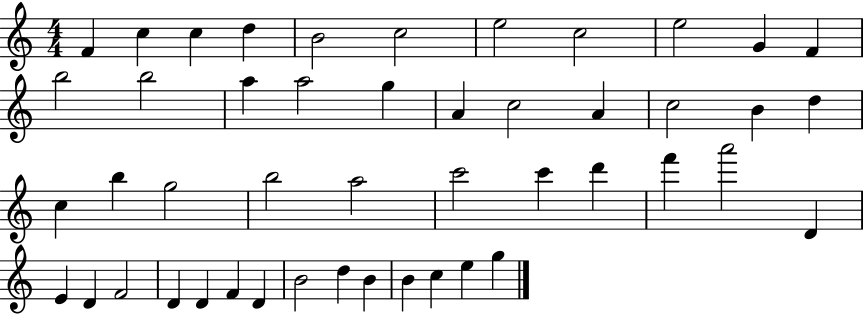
{
  \clef treble
  \numericTimeSignature
  \time 4/4
  \key c \major
  f'4 c''4 c''4 d''4 | b'2 c''2 | e''2 c''2 | e''2 g'4 f'4 | \break b''2 b''2 | a''4 a''2 g''4 | a'4 c''2 a'4 | c''2 b'4 d''4 | \break c''4 b''4 g''2 | b''2 a''2 | c'''2 c'''4 d'''4 | f'''4 a'''2 d'4 | \break e'4 d'4 f'2 | d'4 d'4 f'4 d'4 | b'2 d''4 b'4 | b'4 c''4 e''4 g''4 | \break \bar "|."
}